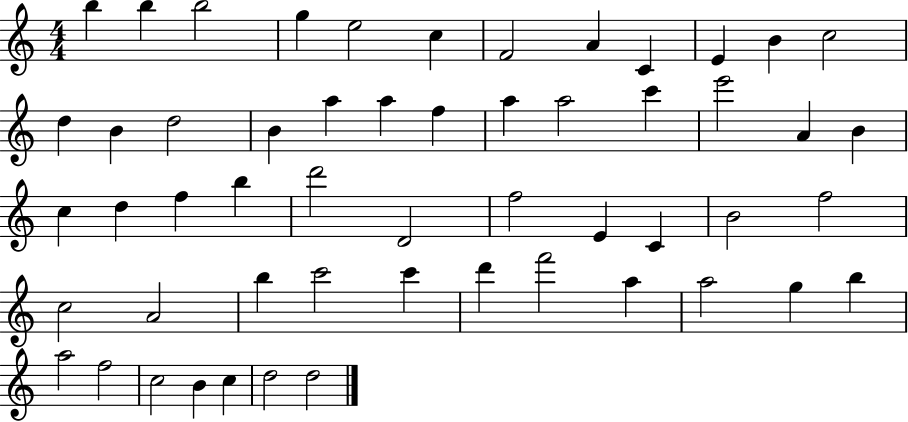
{
  \clef treble
  \numericTimeSignature
  \time 4/4
  \key c \major
  b''4 b''4 b''2 | g''4 e''2 c''4 | f'2 a'4 c'4 | e'4 b'4 c''2 | \break d''4 b'4 d''2 | b'4 a''4 a''4 f''4 | a''4 a''2 c'''4 | e'''2 a'4 b'4 | \break c''4 d''4 f''4 b''4 | d'''2 d'2 | f''2 e'4 c'4 | b'2 f''2 | \break c''2 a'2 | b''4 c'''2 c'''4 | d'''4 f'''2 a''4 | a''2 g''4 b''4 | \break a''2 f''2 | c''2 b'4 c''4 | d''2 d''2 | \bar "|."
}